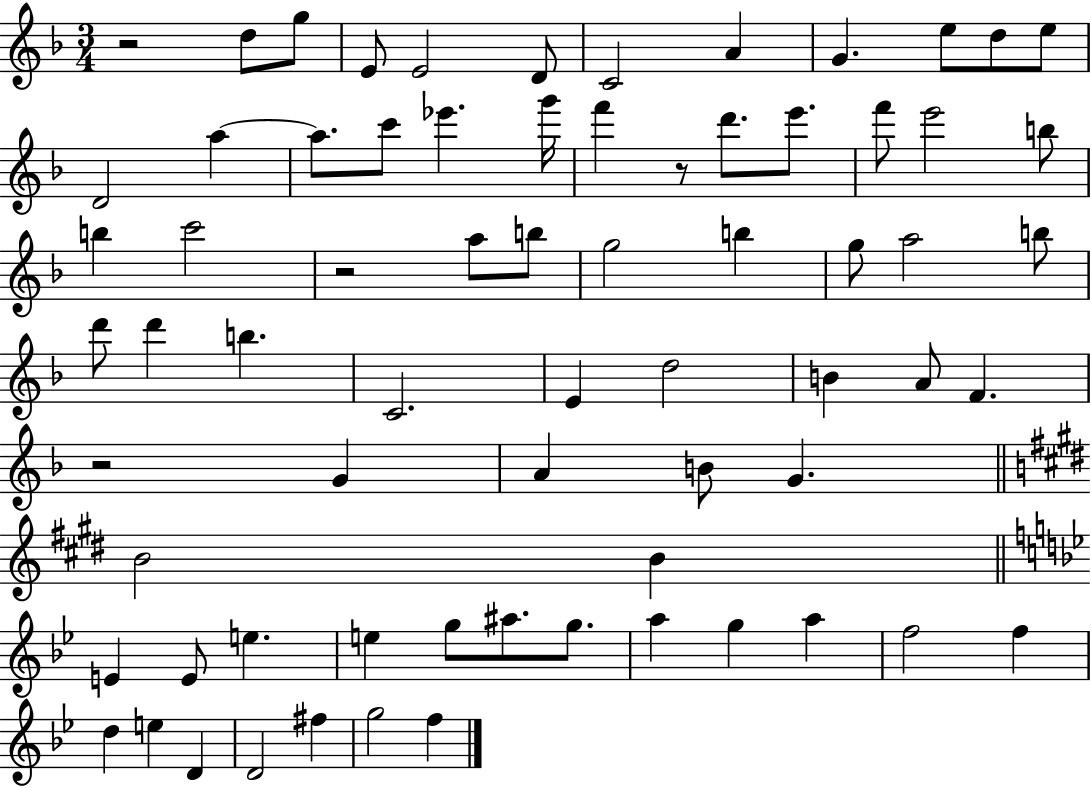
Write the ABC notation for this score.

X:1
T:
M:3/4
L:1/8
K:F
z4 d g | E E4 D | C4 A2 | G3 e d e |
D4 a2- | a3/2 c' _e'3 g'/2 | f'2 z d'3/2 e'3/2 | f' e'4 =b |
=b2 c'4 | z4 a =b | g4 =b2 | g a4 =b |
d' d'2 =b3 | C6 | E2 d4 | =B2 A F3 |
z4 G2 | A2 =B G3 ||
K:E
B4 B2 ||
K:Gm
=E2 =E =e3 | =e2 g ^a3/2 g3/2 | a2 g2 a2 | f4 f2 |
d2 =e2 D2 | D4 ^f2 | g4 f2 |]